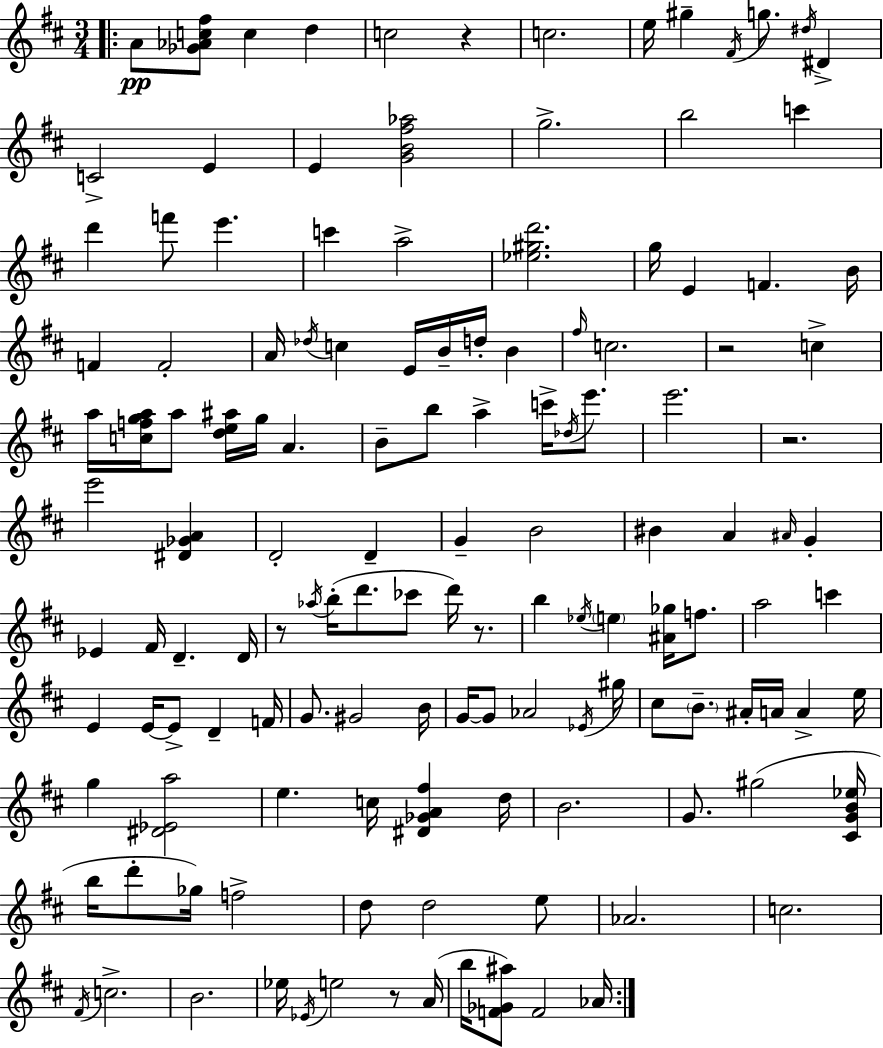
X:1
T:
M:3/4
L:1/8
K:D
|: !pp!A [_G_A=cf] =c2 d2 | =c4 z2 | =c6 | e/2 !tenuto!^g2 {/F/2} =g3/2 {/^d/2} !accent!^D2 |
!accent!=C4 E2 | E2 [GBf_a]4 | !accent!g6 | b4 =c'2 |
d'2 =f' e'3 | =c'2 !accent!a4 | [_e^gd']6 | g/2 E2 =F3 B/2 |
=F2 .=F4 | A/2 {/_d/2} =c2 E/2 !tenuto!B/2 .=d/2 B2 | {f/2} =c6 | z4 !accent!=c2 |
a/2 [=c=fga]/2 a [de^a]/2 g/2 =A3 | !tenuto!B b !accent!a2 !accent!=c'/2 {/_d/2} e'3/2 | e'6 | z6 |
e'4 [^D_GA]2 | .D4 !tenuto!D2 | !tenuto!G2 B4 | ^B2 A2 {^A/2} .G2 |
_E2 F/2 !tenuto!D3 D/2 | z {/_a/2} (.b/2 d'3/2 _c' d'/2) z3/2 | b2 {/_e/2} =e2 [^A_g]/2 =f3/2 | a4 =c'2 |
E2 E/2- !accent!E !tenuto!D2 =F/2 | G3/2 ^G4 B/2 | G/2- G _A4 {/_E/2} ^g/2 | c !tenuto!B3/2 .^A/2 =A/2 !accent!=A2 e/2 |
g2 [^D_Ea]4 | e3 =c/2 [^D_GAf]2 =d/2 | B6 | G3/2 (^g4 [C=GB_e]/2 |
b/2 .d' _g/2) !accent!=f4 | d d4 e | _A6 | =c6 |
{/F/2} !accent!=c6 | B6 | _e/2 {/_E/2} =e4 z (A/2 | b/2 [=F_G^a]) =F4 _A/2 :|